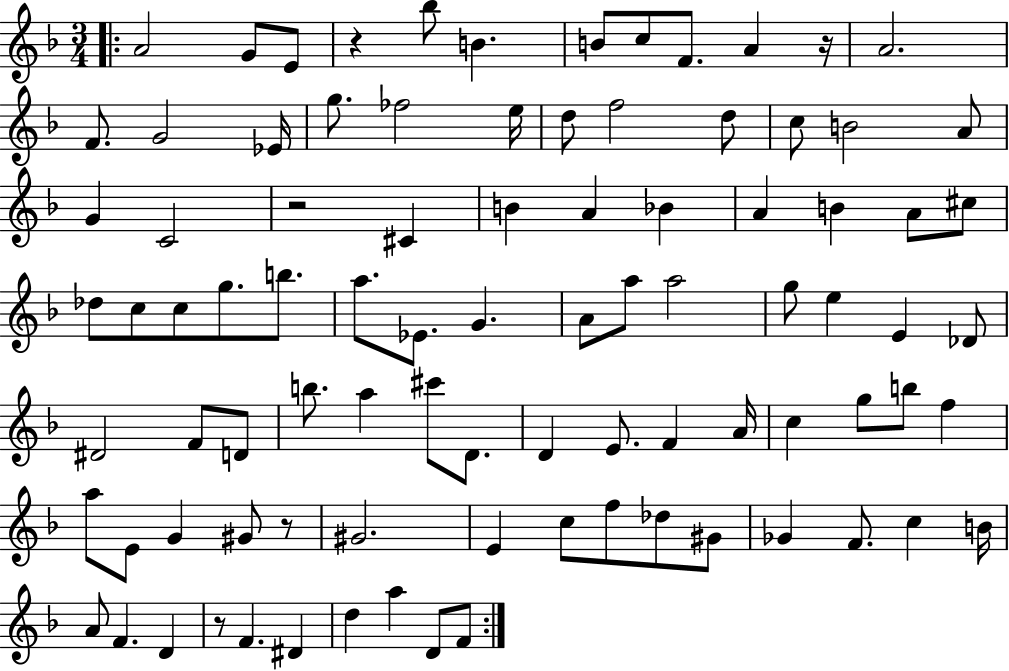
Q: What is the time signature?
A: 3/4